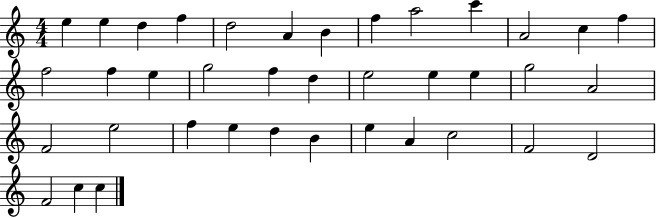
{
  \clef treble
  \numericTimeSignature
  \time 4/4
  \key c \major
  e''4 e''4 d''4 f''4 | d''2 a'4 b'4 | f''4 a''2 c'''4 | a'2 c''4 f''4 | \break f''2 f''4 e''4 | g''2 f''4 d''4 | e''2 e''4 e''4 | g''2 a'2 | \break f'2 e''2 | f''4 e''4 d''4 b'4 | e''4 a'4 c''2 | f'2 d'2 | \break f'2 c''4 c''4 | \bar "|."
}